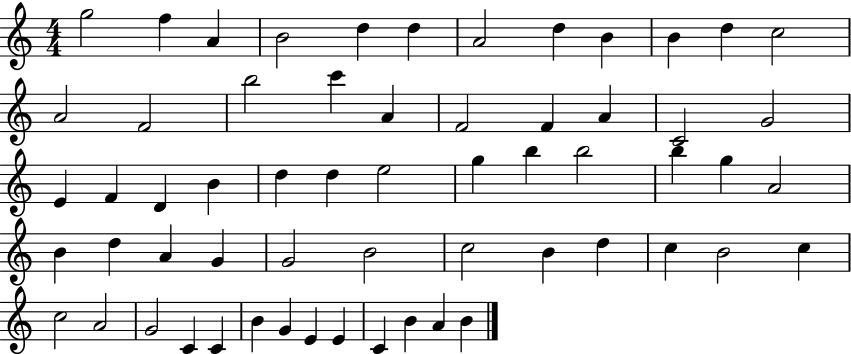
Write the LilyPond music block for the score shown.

{
  \clef treble
  \numericTimeSignature
  \time 4/4
  \key c \major
  g''2 f''4 a'4 | b'2 d''4 d''4 | a'2 d''4 b'4 | b'4 d''4 c''2 | \break a'2 f'2 | b''2 c'''4 a'4 | f'2 f'4 a'4 | c'2 g'2 | \break e'4 f'4 d'4 b'4 | d''4 d''4 e''2 | g''4 b''4 b''2 | b''4 g''4 a'2 | \break b'4 d''4 a'4 g'4 | g'2 b'2 | c''2 b'4 d''4 | c''4 b'2 c''4 | \break c''2 a'2 | g'2 c'4 c'4 | b'4 g'4 e'4 e'4 | c'4 b'4 a'4 b'4 | \break \bar "|."
}